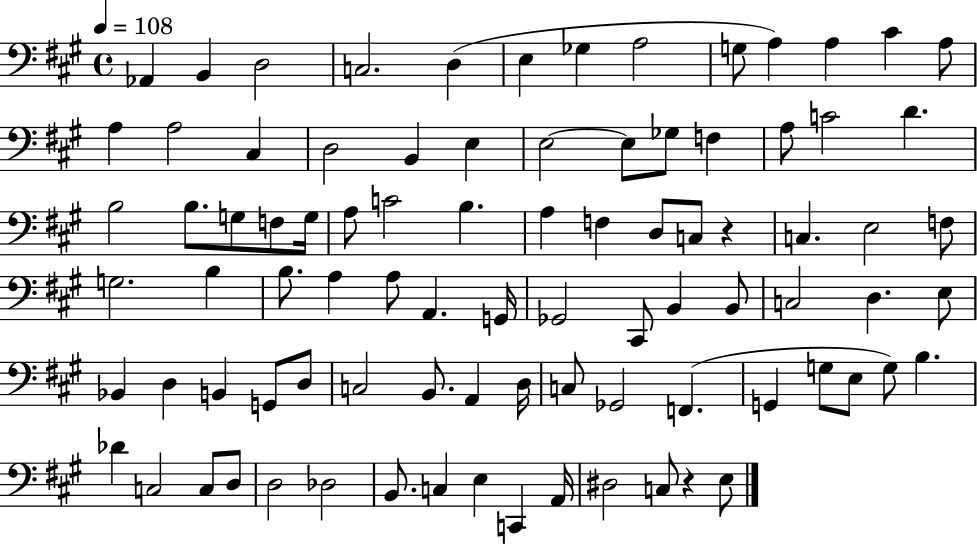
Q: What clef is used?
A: bass